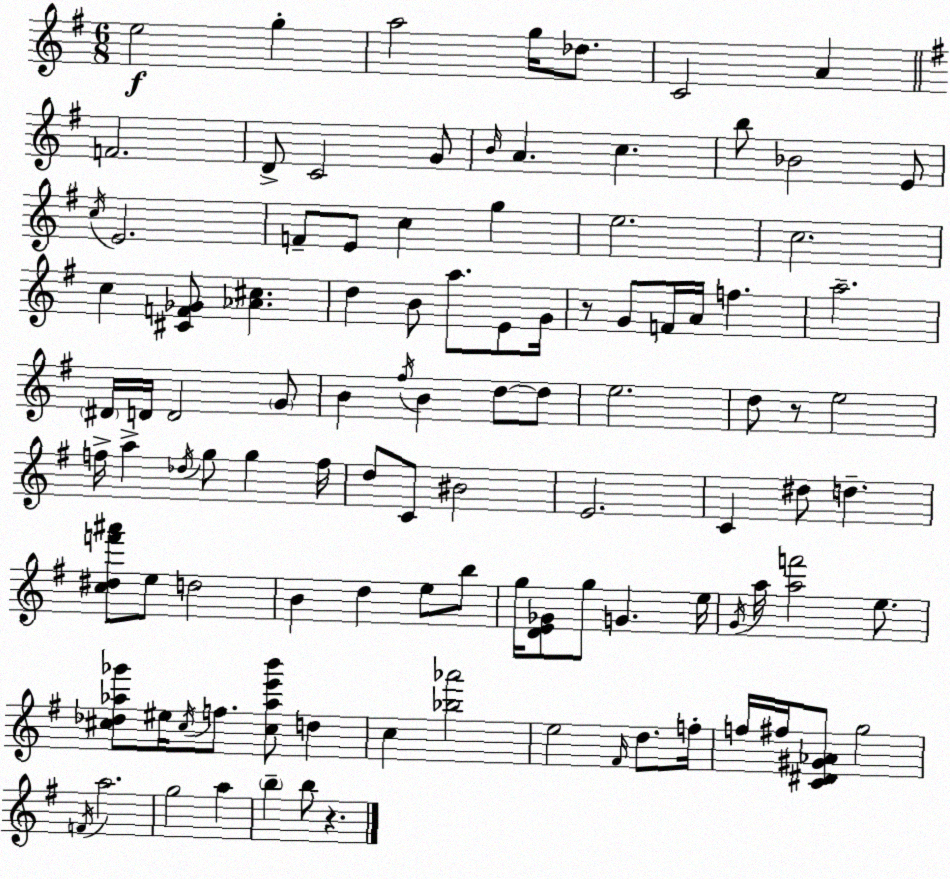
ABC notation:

X:1
T:
M:6/8
L:1/8
K:G
!f!e4 .g2 | a4 g/2 _d3/2 | C4 A2 ||
K:G
=F6 | !accent!D C4 G | {B/2} A3 c3 | b _B4 E |
{/c/2} E6 | !tenuto!=F E c2 g2 | e6 | c6 |
c2 [^C=F_G] [_A^c]3 | d2 B a3/2 E G/2 | z G =F/2 A/2 =f3 | !tenuto!a6 |
^D/2 =D/2 =D4 G | B2 {/f/2} B2 d- d | e6 | d z e4 |
!accent!=f/2 !accent!a2 {/_d/2} g g2 =f/2 | d C ^B4 | E6 | C2 ^d !tenuto!=d3 |
[c^d=f'^a'] e =d4 | B2 d2 e b | g/2 [DE_G] =g =G3 e/2 | {/G/2} a/2 [a=f']4 e3/2 |
[^c_d_a_g'] ^e/2 {/^c/2} =f3/2 [^c_a=e'b'] =d2 | c2 [_b_a']4 | e4 {F/2} d3/2 .=f/2 | =f/2 ^f/2 [C^D^G_A] =g4 |
{/=F/2} a6 | g4 a2 | !tenuto!b2 b z3 |]